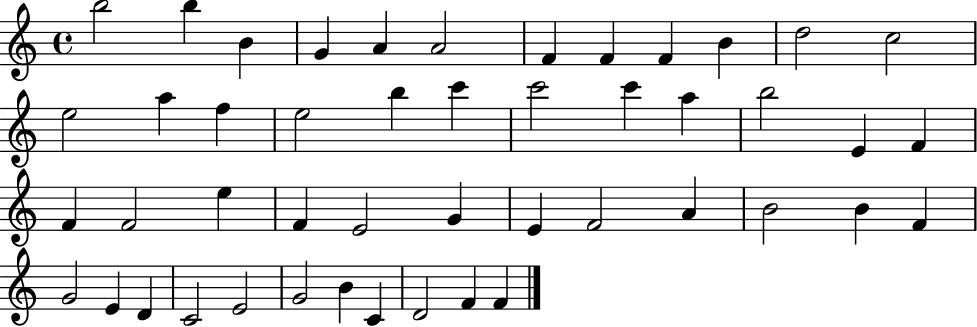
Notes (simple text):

B5/h B5/q B4/q G4/q A4/q A4/h F4/q F4/q F4/q B4/q D5/h C5/h E5/h A5/q F5/q E5/h B5/q C6/q C6/h C6/q A5/q B5/h E4/q F4/q F4/q F4/h E5/q F4/q E4/h G4/q E4/q F4/h A4/q B4/h B4/q F4/q G4/h E4/q D4/q C4/h E4/h G4/h B4/q C4/q D4/h F4/q F4/q